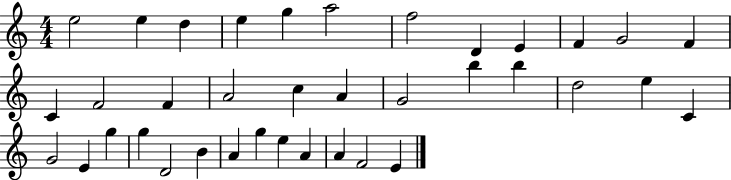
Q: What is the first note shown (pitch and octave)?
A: E5